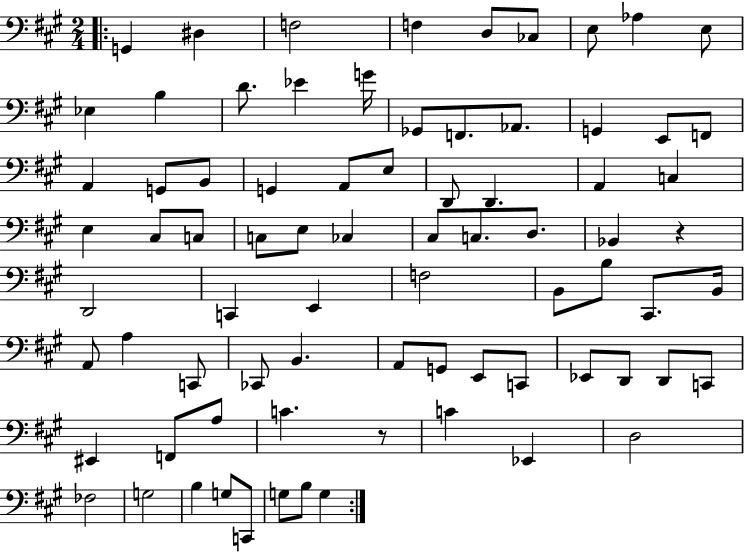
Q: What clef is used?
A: bass